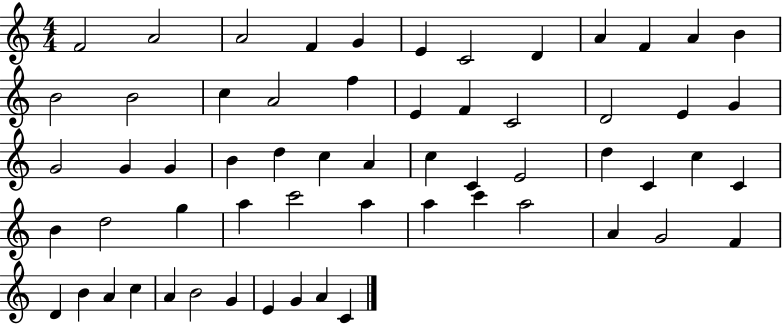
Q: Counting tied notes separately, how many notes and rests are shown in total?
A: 60